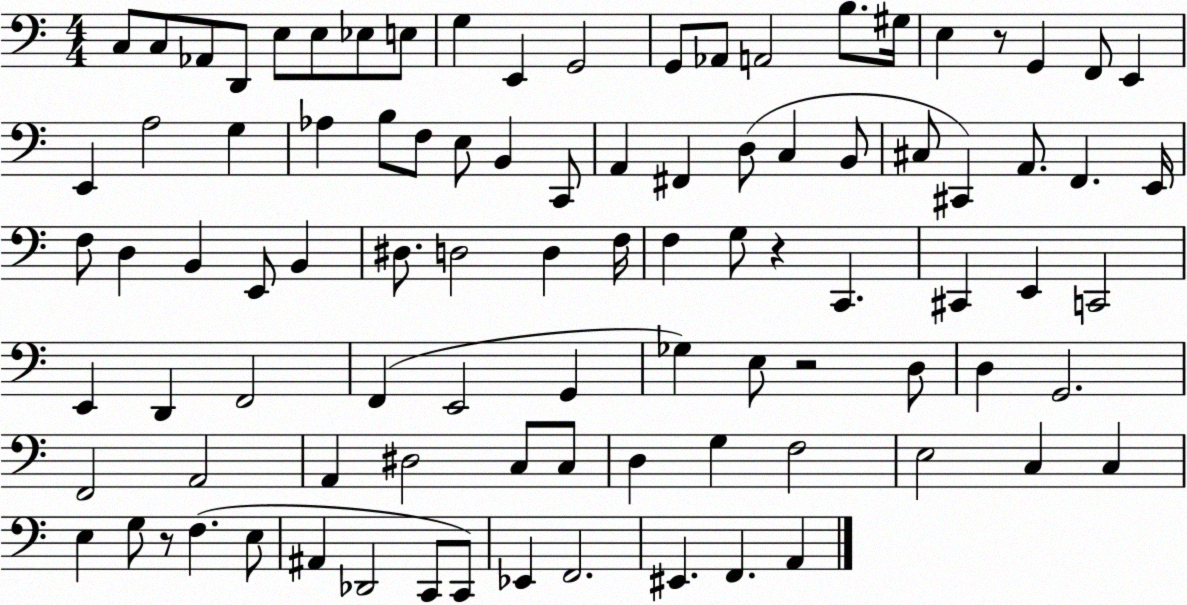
X:1
T:
M:4/4
L:1/8
K:C clef=bass
C, C, _A,, D,, E, E, _E, =E, | G,2 E,,2 G,,4 | G,, _A,, =A,,4 B,3/2 ^G,/2 | E,2 z G,,2 F,, E,,2 |
E,,2 A,4 G,2 | _A,2 B, F, E, B,,2 C,, | A,,2 ^F,,2 (D, C,2 B,, | ^C, ^C,,2) A,,3/2 F,,3 E,,/2 |
F, D,2 B,,2 E,, B,,2 | ^D,3/2 =D,4 =D,2 F,/2 | F,2 G, z2 C,,3 | ^C,,2 E,,2 =C,,4 |
E,,2 D,,2 F,,4 | (F,,2 E,,4 G,,2 | _G,2) E, z4 D, | D,2 G,,6 |
F,,4 A,,4 | A,,2 ^D,4 C, C, | D,2 G,2 F,4 | E,4 C,2 C,2 |
E,2 G, z (F,3 E, | ^A,,2 _D,,4 C,, C,,) | _E,,2 F,,6 | ^E,,3 F,,3 A,,2 |]